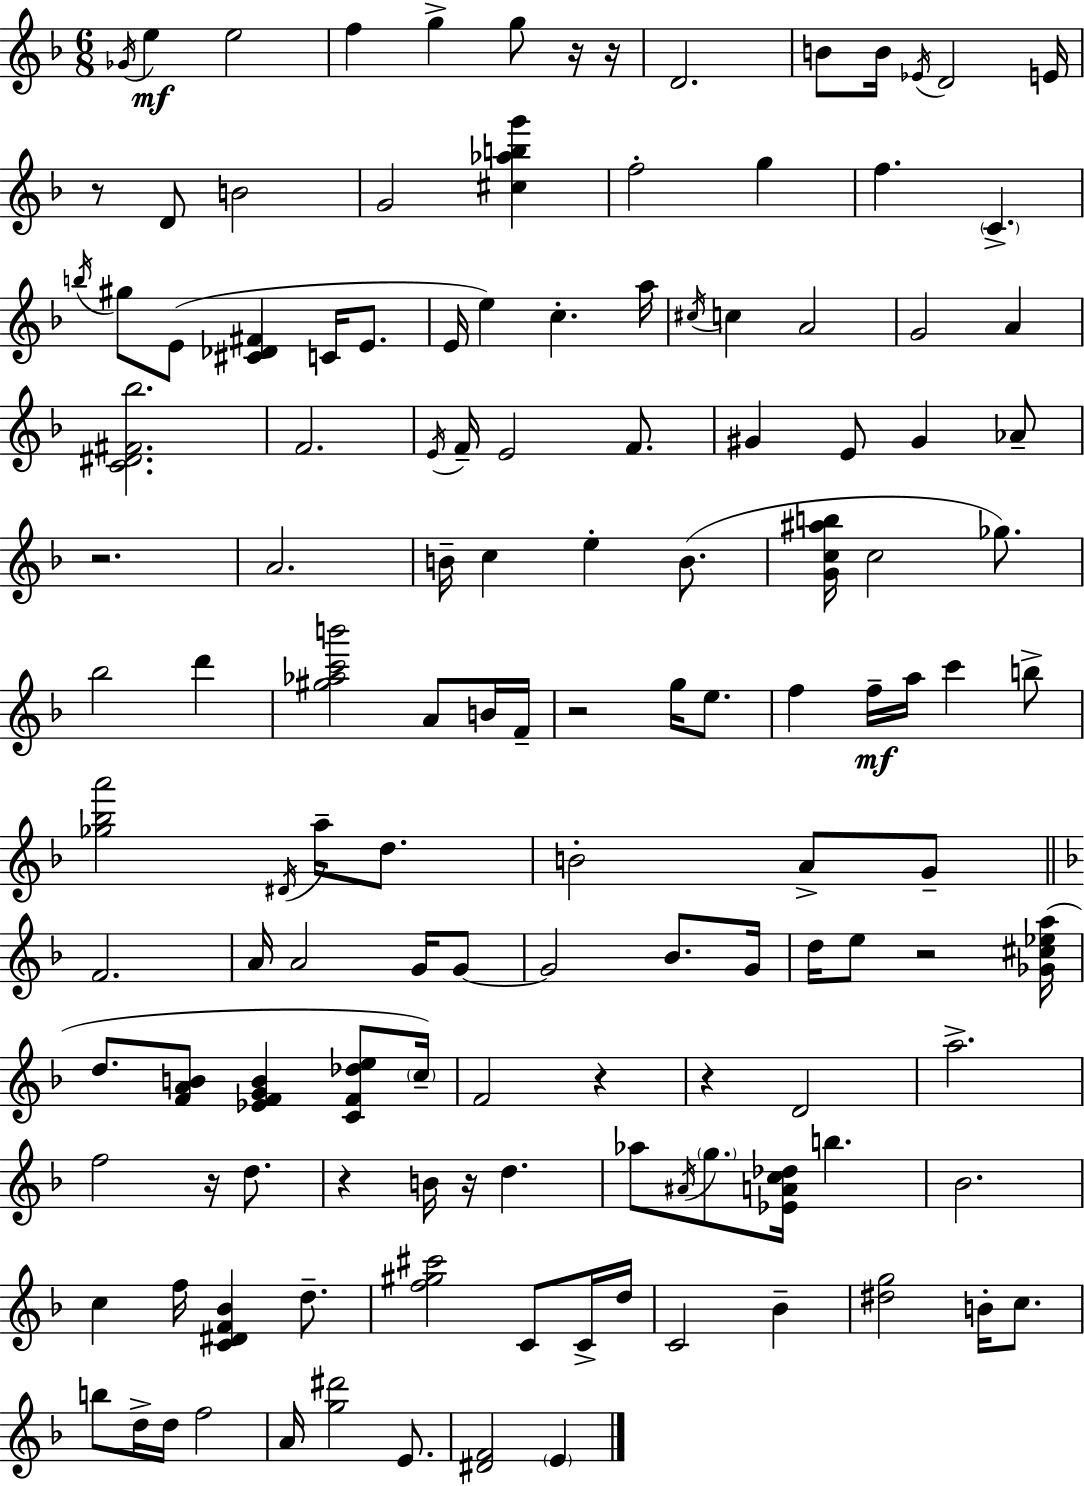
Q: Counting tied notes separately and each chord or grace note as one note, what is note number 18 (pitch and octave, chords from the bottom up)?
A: G5